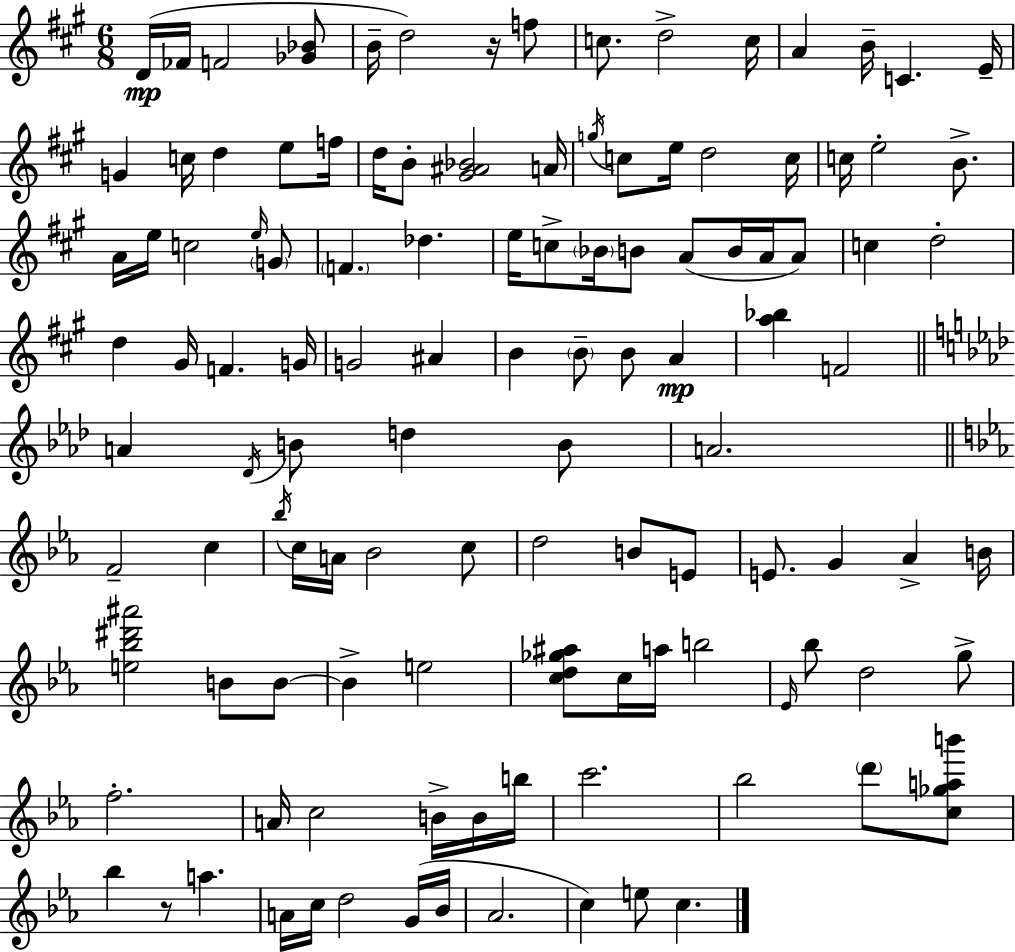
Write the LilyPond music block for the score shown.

{
  \clef treble
  \numericTimeSignature
  \time 6/8
  \key a \major
  d'16(\mp fes'16 f'2 <ges' bes'>8 | b'16-- d''2) r16 f''8 | c''8. d''2-> c''16 | a'4 b'16-- c'4. e'16-- | \break g'4 c''16 d''4 e''8 f''16 | d''16 b'8-. <gis' ais' bes'>2 a'16 | \acciaccatura { g''16 } c''8 e''16 d''2 c''16 | c''16 e''2-. b'8.-> | \break a'16 e''16 c''2 \grace { e''16 } \parenthesize g'8 | \parenthesize f'4. des''4. | e''16 c''8-> \parenthesize bes'16 b'8 a'8( b'16 a'16 a'8) | c''4 d''2-. | \break d''4 gis'16 f'4. g'16 | g'2 ais'4 | b'4 \parenthesize b'8-- b'8 a'4\mp | <a'' bes''>4 f'2 | \break \bar "||" \break \key aes \major a'4 \acciaccatura { des'16 } b'8 d''4 b'8 | a'2. | \bar "||" \break \key c \minor f'2-- c''4 | \acciaccatura { bes''16 } c''16 a'16 bes'2 c''8 | d''2 b'8 e'8 | e'8. g'4 aes'4-> b'16 | \break <e'' bes'' dis''' ais'''>2 b'8 b'8~ | b'4-> e''2 | <c'' d'' ges'' ais''>8 c''16 a''16 b''2 | \grace { ees'16 } bes''8 d''2 g''8-> | \break f''2.-. | a'16 c''2 b'16-> b'16 b''16 | c'''2. | bes''2 \parenthesize d'''8 <c'' ges'' a'' b'''>8 | \break bes''4 r8 a''4. | a'16 c''16 d''2 g'16( bes'16 | aes'2. | c''4) e''8 c''4. | \break \bar "|."
}